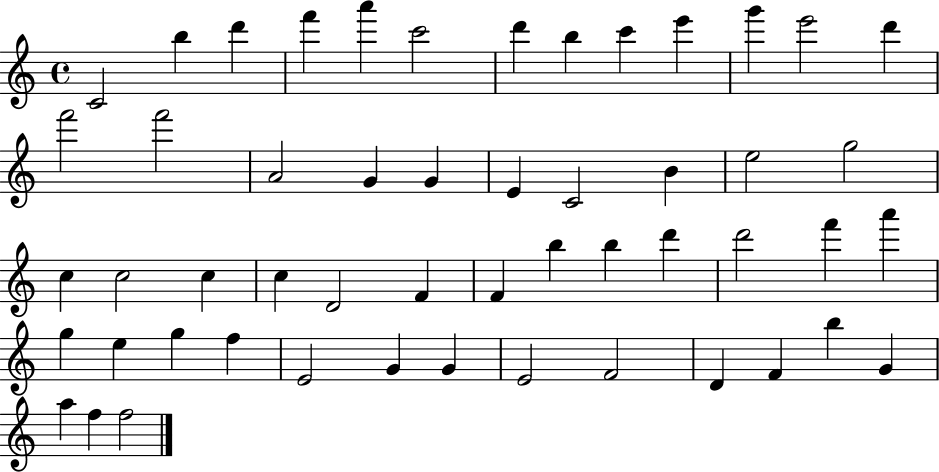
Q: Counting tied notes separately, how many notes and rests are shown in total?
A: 52